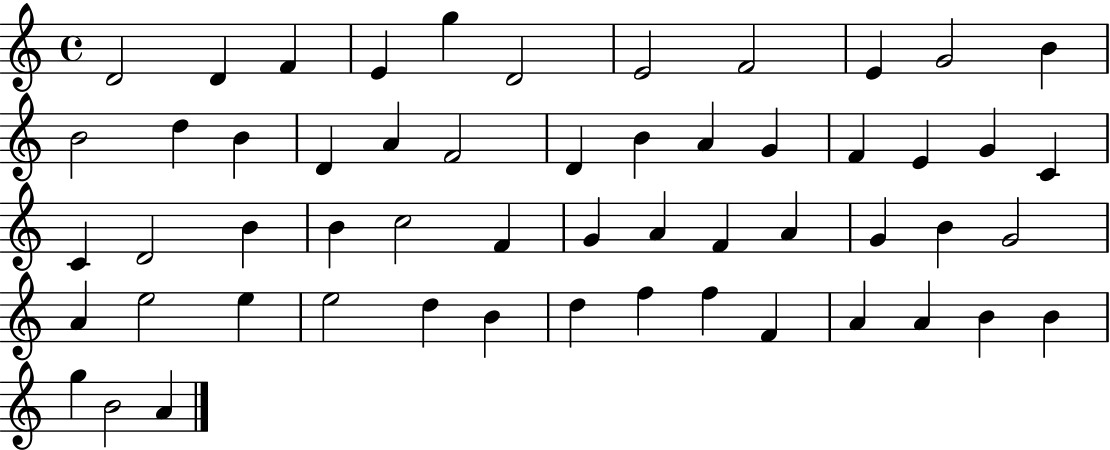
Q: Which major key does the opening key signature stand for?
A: C major